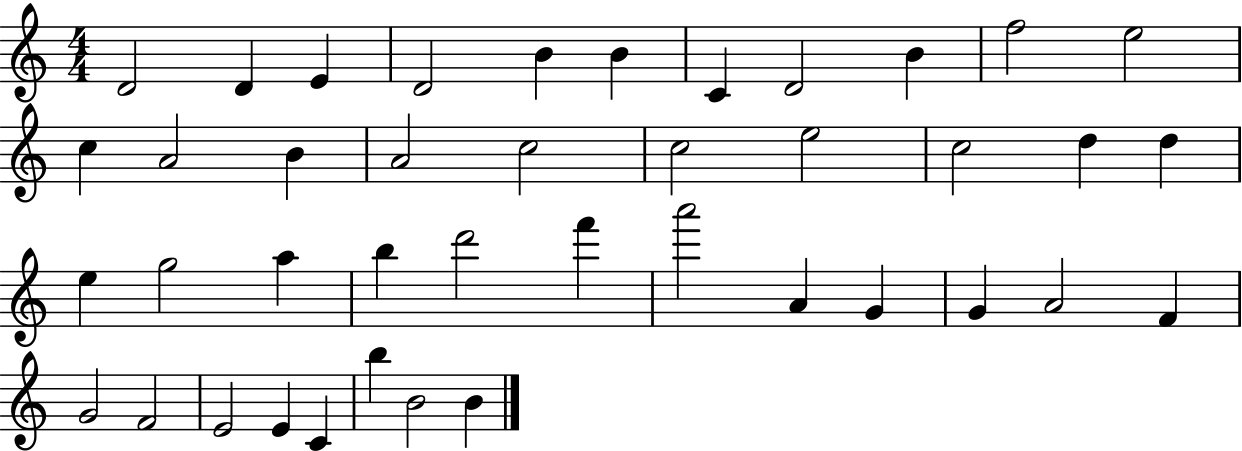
D4/h D4/q E4/q D4/h B4/q B4/q C4/q D4/h B4/q F5/h E5/h C5/q A4/h B4/q A4/h C5/h C5/h E5/h C5/h D5/q D5/q E5/q G5/h A5/q B5/q D6/h F6/q A6/h A4/q G4/q G4/q A4/h F4/q G4/h F4/h E4/h E4/q C4/q B5/q B4/h B4/q